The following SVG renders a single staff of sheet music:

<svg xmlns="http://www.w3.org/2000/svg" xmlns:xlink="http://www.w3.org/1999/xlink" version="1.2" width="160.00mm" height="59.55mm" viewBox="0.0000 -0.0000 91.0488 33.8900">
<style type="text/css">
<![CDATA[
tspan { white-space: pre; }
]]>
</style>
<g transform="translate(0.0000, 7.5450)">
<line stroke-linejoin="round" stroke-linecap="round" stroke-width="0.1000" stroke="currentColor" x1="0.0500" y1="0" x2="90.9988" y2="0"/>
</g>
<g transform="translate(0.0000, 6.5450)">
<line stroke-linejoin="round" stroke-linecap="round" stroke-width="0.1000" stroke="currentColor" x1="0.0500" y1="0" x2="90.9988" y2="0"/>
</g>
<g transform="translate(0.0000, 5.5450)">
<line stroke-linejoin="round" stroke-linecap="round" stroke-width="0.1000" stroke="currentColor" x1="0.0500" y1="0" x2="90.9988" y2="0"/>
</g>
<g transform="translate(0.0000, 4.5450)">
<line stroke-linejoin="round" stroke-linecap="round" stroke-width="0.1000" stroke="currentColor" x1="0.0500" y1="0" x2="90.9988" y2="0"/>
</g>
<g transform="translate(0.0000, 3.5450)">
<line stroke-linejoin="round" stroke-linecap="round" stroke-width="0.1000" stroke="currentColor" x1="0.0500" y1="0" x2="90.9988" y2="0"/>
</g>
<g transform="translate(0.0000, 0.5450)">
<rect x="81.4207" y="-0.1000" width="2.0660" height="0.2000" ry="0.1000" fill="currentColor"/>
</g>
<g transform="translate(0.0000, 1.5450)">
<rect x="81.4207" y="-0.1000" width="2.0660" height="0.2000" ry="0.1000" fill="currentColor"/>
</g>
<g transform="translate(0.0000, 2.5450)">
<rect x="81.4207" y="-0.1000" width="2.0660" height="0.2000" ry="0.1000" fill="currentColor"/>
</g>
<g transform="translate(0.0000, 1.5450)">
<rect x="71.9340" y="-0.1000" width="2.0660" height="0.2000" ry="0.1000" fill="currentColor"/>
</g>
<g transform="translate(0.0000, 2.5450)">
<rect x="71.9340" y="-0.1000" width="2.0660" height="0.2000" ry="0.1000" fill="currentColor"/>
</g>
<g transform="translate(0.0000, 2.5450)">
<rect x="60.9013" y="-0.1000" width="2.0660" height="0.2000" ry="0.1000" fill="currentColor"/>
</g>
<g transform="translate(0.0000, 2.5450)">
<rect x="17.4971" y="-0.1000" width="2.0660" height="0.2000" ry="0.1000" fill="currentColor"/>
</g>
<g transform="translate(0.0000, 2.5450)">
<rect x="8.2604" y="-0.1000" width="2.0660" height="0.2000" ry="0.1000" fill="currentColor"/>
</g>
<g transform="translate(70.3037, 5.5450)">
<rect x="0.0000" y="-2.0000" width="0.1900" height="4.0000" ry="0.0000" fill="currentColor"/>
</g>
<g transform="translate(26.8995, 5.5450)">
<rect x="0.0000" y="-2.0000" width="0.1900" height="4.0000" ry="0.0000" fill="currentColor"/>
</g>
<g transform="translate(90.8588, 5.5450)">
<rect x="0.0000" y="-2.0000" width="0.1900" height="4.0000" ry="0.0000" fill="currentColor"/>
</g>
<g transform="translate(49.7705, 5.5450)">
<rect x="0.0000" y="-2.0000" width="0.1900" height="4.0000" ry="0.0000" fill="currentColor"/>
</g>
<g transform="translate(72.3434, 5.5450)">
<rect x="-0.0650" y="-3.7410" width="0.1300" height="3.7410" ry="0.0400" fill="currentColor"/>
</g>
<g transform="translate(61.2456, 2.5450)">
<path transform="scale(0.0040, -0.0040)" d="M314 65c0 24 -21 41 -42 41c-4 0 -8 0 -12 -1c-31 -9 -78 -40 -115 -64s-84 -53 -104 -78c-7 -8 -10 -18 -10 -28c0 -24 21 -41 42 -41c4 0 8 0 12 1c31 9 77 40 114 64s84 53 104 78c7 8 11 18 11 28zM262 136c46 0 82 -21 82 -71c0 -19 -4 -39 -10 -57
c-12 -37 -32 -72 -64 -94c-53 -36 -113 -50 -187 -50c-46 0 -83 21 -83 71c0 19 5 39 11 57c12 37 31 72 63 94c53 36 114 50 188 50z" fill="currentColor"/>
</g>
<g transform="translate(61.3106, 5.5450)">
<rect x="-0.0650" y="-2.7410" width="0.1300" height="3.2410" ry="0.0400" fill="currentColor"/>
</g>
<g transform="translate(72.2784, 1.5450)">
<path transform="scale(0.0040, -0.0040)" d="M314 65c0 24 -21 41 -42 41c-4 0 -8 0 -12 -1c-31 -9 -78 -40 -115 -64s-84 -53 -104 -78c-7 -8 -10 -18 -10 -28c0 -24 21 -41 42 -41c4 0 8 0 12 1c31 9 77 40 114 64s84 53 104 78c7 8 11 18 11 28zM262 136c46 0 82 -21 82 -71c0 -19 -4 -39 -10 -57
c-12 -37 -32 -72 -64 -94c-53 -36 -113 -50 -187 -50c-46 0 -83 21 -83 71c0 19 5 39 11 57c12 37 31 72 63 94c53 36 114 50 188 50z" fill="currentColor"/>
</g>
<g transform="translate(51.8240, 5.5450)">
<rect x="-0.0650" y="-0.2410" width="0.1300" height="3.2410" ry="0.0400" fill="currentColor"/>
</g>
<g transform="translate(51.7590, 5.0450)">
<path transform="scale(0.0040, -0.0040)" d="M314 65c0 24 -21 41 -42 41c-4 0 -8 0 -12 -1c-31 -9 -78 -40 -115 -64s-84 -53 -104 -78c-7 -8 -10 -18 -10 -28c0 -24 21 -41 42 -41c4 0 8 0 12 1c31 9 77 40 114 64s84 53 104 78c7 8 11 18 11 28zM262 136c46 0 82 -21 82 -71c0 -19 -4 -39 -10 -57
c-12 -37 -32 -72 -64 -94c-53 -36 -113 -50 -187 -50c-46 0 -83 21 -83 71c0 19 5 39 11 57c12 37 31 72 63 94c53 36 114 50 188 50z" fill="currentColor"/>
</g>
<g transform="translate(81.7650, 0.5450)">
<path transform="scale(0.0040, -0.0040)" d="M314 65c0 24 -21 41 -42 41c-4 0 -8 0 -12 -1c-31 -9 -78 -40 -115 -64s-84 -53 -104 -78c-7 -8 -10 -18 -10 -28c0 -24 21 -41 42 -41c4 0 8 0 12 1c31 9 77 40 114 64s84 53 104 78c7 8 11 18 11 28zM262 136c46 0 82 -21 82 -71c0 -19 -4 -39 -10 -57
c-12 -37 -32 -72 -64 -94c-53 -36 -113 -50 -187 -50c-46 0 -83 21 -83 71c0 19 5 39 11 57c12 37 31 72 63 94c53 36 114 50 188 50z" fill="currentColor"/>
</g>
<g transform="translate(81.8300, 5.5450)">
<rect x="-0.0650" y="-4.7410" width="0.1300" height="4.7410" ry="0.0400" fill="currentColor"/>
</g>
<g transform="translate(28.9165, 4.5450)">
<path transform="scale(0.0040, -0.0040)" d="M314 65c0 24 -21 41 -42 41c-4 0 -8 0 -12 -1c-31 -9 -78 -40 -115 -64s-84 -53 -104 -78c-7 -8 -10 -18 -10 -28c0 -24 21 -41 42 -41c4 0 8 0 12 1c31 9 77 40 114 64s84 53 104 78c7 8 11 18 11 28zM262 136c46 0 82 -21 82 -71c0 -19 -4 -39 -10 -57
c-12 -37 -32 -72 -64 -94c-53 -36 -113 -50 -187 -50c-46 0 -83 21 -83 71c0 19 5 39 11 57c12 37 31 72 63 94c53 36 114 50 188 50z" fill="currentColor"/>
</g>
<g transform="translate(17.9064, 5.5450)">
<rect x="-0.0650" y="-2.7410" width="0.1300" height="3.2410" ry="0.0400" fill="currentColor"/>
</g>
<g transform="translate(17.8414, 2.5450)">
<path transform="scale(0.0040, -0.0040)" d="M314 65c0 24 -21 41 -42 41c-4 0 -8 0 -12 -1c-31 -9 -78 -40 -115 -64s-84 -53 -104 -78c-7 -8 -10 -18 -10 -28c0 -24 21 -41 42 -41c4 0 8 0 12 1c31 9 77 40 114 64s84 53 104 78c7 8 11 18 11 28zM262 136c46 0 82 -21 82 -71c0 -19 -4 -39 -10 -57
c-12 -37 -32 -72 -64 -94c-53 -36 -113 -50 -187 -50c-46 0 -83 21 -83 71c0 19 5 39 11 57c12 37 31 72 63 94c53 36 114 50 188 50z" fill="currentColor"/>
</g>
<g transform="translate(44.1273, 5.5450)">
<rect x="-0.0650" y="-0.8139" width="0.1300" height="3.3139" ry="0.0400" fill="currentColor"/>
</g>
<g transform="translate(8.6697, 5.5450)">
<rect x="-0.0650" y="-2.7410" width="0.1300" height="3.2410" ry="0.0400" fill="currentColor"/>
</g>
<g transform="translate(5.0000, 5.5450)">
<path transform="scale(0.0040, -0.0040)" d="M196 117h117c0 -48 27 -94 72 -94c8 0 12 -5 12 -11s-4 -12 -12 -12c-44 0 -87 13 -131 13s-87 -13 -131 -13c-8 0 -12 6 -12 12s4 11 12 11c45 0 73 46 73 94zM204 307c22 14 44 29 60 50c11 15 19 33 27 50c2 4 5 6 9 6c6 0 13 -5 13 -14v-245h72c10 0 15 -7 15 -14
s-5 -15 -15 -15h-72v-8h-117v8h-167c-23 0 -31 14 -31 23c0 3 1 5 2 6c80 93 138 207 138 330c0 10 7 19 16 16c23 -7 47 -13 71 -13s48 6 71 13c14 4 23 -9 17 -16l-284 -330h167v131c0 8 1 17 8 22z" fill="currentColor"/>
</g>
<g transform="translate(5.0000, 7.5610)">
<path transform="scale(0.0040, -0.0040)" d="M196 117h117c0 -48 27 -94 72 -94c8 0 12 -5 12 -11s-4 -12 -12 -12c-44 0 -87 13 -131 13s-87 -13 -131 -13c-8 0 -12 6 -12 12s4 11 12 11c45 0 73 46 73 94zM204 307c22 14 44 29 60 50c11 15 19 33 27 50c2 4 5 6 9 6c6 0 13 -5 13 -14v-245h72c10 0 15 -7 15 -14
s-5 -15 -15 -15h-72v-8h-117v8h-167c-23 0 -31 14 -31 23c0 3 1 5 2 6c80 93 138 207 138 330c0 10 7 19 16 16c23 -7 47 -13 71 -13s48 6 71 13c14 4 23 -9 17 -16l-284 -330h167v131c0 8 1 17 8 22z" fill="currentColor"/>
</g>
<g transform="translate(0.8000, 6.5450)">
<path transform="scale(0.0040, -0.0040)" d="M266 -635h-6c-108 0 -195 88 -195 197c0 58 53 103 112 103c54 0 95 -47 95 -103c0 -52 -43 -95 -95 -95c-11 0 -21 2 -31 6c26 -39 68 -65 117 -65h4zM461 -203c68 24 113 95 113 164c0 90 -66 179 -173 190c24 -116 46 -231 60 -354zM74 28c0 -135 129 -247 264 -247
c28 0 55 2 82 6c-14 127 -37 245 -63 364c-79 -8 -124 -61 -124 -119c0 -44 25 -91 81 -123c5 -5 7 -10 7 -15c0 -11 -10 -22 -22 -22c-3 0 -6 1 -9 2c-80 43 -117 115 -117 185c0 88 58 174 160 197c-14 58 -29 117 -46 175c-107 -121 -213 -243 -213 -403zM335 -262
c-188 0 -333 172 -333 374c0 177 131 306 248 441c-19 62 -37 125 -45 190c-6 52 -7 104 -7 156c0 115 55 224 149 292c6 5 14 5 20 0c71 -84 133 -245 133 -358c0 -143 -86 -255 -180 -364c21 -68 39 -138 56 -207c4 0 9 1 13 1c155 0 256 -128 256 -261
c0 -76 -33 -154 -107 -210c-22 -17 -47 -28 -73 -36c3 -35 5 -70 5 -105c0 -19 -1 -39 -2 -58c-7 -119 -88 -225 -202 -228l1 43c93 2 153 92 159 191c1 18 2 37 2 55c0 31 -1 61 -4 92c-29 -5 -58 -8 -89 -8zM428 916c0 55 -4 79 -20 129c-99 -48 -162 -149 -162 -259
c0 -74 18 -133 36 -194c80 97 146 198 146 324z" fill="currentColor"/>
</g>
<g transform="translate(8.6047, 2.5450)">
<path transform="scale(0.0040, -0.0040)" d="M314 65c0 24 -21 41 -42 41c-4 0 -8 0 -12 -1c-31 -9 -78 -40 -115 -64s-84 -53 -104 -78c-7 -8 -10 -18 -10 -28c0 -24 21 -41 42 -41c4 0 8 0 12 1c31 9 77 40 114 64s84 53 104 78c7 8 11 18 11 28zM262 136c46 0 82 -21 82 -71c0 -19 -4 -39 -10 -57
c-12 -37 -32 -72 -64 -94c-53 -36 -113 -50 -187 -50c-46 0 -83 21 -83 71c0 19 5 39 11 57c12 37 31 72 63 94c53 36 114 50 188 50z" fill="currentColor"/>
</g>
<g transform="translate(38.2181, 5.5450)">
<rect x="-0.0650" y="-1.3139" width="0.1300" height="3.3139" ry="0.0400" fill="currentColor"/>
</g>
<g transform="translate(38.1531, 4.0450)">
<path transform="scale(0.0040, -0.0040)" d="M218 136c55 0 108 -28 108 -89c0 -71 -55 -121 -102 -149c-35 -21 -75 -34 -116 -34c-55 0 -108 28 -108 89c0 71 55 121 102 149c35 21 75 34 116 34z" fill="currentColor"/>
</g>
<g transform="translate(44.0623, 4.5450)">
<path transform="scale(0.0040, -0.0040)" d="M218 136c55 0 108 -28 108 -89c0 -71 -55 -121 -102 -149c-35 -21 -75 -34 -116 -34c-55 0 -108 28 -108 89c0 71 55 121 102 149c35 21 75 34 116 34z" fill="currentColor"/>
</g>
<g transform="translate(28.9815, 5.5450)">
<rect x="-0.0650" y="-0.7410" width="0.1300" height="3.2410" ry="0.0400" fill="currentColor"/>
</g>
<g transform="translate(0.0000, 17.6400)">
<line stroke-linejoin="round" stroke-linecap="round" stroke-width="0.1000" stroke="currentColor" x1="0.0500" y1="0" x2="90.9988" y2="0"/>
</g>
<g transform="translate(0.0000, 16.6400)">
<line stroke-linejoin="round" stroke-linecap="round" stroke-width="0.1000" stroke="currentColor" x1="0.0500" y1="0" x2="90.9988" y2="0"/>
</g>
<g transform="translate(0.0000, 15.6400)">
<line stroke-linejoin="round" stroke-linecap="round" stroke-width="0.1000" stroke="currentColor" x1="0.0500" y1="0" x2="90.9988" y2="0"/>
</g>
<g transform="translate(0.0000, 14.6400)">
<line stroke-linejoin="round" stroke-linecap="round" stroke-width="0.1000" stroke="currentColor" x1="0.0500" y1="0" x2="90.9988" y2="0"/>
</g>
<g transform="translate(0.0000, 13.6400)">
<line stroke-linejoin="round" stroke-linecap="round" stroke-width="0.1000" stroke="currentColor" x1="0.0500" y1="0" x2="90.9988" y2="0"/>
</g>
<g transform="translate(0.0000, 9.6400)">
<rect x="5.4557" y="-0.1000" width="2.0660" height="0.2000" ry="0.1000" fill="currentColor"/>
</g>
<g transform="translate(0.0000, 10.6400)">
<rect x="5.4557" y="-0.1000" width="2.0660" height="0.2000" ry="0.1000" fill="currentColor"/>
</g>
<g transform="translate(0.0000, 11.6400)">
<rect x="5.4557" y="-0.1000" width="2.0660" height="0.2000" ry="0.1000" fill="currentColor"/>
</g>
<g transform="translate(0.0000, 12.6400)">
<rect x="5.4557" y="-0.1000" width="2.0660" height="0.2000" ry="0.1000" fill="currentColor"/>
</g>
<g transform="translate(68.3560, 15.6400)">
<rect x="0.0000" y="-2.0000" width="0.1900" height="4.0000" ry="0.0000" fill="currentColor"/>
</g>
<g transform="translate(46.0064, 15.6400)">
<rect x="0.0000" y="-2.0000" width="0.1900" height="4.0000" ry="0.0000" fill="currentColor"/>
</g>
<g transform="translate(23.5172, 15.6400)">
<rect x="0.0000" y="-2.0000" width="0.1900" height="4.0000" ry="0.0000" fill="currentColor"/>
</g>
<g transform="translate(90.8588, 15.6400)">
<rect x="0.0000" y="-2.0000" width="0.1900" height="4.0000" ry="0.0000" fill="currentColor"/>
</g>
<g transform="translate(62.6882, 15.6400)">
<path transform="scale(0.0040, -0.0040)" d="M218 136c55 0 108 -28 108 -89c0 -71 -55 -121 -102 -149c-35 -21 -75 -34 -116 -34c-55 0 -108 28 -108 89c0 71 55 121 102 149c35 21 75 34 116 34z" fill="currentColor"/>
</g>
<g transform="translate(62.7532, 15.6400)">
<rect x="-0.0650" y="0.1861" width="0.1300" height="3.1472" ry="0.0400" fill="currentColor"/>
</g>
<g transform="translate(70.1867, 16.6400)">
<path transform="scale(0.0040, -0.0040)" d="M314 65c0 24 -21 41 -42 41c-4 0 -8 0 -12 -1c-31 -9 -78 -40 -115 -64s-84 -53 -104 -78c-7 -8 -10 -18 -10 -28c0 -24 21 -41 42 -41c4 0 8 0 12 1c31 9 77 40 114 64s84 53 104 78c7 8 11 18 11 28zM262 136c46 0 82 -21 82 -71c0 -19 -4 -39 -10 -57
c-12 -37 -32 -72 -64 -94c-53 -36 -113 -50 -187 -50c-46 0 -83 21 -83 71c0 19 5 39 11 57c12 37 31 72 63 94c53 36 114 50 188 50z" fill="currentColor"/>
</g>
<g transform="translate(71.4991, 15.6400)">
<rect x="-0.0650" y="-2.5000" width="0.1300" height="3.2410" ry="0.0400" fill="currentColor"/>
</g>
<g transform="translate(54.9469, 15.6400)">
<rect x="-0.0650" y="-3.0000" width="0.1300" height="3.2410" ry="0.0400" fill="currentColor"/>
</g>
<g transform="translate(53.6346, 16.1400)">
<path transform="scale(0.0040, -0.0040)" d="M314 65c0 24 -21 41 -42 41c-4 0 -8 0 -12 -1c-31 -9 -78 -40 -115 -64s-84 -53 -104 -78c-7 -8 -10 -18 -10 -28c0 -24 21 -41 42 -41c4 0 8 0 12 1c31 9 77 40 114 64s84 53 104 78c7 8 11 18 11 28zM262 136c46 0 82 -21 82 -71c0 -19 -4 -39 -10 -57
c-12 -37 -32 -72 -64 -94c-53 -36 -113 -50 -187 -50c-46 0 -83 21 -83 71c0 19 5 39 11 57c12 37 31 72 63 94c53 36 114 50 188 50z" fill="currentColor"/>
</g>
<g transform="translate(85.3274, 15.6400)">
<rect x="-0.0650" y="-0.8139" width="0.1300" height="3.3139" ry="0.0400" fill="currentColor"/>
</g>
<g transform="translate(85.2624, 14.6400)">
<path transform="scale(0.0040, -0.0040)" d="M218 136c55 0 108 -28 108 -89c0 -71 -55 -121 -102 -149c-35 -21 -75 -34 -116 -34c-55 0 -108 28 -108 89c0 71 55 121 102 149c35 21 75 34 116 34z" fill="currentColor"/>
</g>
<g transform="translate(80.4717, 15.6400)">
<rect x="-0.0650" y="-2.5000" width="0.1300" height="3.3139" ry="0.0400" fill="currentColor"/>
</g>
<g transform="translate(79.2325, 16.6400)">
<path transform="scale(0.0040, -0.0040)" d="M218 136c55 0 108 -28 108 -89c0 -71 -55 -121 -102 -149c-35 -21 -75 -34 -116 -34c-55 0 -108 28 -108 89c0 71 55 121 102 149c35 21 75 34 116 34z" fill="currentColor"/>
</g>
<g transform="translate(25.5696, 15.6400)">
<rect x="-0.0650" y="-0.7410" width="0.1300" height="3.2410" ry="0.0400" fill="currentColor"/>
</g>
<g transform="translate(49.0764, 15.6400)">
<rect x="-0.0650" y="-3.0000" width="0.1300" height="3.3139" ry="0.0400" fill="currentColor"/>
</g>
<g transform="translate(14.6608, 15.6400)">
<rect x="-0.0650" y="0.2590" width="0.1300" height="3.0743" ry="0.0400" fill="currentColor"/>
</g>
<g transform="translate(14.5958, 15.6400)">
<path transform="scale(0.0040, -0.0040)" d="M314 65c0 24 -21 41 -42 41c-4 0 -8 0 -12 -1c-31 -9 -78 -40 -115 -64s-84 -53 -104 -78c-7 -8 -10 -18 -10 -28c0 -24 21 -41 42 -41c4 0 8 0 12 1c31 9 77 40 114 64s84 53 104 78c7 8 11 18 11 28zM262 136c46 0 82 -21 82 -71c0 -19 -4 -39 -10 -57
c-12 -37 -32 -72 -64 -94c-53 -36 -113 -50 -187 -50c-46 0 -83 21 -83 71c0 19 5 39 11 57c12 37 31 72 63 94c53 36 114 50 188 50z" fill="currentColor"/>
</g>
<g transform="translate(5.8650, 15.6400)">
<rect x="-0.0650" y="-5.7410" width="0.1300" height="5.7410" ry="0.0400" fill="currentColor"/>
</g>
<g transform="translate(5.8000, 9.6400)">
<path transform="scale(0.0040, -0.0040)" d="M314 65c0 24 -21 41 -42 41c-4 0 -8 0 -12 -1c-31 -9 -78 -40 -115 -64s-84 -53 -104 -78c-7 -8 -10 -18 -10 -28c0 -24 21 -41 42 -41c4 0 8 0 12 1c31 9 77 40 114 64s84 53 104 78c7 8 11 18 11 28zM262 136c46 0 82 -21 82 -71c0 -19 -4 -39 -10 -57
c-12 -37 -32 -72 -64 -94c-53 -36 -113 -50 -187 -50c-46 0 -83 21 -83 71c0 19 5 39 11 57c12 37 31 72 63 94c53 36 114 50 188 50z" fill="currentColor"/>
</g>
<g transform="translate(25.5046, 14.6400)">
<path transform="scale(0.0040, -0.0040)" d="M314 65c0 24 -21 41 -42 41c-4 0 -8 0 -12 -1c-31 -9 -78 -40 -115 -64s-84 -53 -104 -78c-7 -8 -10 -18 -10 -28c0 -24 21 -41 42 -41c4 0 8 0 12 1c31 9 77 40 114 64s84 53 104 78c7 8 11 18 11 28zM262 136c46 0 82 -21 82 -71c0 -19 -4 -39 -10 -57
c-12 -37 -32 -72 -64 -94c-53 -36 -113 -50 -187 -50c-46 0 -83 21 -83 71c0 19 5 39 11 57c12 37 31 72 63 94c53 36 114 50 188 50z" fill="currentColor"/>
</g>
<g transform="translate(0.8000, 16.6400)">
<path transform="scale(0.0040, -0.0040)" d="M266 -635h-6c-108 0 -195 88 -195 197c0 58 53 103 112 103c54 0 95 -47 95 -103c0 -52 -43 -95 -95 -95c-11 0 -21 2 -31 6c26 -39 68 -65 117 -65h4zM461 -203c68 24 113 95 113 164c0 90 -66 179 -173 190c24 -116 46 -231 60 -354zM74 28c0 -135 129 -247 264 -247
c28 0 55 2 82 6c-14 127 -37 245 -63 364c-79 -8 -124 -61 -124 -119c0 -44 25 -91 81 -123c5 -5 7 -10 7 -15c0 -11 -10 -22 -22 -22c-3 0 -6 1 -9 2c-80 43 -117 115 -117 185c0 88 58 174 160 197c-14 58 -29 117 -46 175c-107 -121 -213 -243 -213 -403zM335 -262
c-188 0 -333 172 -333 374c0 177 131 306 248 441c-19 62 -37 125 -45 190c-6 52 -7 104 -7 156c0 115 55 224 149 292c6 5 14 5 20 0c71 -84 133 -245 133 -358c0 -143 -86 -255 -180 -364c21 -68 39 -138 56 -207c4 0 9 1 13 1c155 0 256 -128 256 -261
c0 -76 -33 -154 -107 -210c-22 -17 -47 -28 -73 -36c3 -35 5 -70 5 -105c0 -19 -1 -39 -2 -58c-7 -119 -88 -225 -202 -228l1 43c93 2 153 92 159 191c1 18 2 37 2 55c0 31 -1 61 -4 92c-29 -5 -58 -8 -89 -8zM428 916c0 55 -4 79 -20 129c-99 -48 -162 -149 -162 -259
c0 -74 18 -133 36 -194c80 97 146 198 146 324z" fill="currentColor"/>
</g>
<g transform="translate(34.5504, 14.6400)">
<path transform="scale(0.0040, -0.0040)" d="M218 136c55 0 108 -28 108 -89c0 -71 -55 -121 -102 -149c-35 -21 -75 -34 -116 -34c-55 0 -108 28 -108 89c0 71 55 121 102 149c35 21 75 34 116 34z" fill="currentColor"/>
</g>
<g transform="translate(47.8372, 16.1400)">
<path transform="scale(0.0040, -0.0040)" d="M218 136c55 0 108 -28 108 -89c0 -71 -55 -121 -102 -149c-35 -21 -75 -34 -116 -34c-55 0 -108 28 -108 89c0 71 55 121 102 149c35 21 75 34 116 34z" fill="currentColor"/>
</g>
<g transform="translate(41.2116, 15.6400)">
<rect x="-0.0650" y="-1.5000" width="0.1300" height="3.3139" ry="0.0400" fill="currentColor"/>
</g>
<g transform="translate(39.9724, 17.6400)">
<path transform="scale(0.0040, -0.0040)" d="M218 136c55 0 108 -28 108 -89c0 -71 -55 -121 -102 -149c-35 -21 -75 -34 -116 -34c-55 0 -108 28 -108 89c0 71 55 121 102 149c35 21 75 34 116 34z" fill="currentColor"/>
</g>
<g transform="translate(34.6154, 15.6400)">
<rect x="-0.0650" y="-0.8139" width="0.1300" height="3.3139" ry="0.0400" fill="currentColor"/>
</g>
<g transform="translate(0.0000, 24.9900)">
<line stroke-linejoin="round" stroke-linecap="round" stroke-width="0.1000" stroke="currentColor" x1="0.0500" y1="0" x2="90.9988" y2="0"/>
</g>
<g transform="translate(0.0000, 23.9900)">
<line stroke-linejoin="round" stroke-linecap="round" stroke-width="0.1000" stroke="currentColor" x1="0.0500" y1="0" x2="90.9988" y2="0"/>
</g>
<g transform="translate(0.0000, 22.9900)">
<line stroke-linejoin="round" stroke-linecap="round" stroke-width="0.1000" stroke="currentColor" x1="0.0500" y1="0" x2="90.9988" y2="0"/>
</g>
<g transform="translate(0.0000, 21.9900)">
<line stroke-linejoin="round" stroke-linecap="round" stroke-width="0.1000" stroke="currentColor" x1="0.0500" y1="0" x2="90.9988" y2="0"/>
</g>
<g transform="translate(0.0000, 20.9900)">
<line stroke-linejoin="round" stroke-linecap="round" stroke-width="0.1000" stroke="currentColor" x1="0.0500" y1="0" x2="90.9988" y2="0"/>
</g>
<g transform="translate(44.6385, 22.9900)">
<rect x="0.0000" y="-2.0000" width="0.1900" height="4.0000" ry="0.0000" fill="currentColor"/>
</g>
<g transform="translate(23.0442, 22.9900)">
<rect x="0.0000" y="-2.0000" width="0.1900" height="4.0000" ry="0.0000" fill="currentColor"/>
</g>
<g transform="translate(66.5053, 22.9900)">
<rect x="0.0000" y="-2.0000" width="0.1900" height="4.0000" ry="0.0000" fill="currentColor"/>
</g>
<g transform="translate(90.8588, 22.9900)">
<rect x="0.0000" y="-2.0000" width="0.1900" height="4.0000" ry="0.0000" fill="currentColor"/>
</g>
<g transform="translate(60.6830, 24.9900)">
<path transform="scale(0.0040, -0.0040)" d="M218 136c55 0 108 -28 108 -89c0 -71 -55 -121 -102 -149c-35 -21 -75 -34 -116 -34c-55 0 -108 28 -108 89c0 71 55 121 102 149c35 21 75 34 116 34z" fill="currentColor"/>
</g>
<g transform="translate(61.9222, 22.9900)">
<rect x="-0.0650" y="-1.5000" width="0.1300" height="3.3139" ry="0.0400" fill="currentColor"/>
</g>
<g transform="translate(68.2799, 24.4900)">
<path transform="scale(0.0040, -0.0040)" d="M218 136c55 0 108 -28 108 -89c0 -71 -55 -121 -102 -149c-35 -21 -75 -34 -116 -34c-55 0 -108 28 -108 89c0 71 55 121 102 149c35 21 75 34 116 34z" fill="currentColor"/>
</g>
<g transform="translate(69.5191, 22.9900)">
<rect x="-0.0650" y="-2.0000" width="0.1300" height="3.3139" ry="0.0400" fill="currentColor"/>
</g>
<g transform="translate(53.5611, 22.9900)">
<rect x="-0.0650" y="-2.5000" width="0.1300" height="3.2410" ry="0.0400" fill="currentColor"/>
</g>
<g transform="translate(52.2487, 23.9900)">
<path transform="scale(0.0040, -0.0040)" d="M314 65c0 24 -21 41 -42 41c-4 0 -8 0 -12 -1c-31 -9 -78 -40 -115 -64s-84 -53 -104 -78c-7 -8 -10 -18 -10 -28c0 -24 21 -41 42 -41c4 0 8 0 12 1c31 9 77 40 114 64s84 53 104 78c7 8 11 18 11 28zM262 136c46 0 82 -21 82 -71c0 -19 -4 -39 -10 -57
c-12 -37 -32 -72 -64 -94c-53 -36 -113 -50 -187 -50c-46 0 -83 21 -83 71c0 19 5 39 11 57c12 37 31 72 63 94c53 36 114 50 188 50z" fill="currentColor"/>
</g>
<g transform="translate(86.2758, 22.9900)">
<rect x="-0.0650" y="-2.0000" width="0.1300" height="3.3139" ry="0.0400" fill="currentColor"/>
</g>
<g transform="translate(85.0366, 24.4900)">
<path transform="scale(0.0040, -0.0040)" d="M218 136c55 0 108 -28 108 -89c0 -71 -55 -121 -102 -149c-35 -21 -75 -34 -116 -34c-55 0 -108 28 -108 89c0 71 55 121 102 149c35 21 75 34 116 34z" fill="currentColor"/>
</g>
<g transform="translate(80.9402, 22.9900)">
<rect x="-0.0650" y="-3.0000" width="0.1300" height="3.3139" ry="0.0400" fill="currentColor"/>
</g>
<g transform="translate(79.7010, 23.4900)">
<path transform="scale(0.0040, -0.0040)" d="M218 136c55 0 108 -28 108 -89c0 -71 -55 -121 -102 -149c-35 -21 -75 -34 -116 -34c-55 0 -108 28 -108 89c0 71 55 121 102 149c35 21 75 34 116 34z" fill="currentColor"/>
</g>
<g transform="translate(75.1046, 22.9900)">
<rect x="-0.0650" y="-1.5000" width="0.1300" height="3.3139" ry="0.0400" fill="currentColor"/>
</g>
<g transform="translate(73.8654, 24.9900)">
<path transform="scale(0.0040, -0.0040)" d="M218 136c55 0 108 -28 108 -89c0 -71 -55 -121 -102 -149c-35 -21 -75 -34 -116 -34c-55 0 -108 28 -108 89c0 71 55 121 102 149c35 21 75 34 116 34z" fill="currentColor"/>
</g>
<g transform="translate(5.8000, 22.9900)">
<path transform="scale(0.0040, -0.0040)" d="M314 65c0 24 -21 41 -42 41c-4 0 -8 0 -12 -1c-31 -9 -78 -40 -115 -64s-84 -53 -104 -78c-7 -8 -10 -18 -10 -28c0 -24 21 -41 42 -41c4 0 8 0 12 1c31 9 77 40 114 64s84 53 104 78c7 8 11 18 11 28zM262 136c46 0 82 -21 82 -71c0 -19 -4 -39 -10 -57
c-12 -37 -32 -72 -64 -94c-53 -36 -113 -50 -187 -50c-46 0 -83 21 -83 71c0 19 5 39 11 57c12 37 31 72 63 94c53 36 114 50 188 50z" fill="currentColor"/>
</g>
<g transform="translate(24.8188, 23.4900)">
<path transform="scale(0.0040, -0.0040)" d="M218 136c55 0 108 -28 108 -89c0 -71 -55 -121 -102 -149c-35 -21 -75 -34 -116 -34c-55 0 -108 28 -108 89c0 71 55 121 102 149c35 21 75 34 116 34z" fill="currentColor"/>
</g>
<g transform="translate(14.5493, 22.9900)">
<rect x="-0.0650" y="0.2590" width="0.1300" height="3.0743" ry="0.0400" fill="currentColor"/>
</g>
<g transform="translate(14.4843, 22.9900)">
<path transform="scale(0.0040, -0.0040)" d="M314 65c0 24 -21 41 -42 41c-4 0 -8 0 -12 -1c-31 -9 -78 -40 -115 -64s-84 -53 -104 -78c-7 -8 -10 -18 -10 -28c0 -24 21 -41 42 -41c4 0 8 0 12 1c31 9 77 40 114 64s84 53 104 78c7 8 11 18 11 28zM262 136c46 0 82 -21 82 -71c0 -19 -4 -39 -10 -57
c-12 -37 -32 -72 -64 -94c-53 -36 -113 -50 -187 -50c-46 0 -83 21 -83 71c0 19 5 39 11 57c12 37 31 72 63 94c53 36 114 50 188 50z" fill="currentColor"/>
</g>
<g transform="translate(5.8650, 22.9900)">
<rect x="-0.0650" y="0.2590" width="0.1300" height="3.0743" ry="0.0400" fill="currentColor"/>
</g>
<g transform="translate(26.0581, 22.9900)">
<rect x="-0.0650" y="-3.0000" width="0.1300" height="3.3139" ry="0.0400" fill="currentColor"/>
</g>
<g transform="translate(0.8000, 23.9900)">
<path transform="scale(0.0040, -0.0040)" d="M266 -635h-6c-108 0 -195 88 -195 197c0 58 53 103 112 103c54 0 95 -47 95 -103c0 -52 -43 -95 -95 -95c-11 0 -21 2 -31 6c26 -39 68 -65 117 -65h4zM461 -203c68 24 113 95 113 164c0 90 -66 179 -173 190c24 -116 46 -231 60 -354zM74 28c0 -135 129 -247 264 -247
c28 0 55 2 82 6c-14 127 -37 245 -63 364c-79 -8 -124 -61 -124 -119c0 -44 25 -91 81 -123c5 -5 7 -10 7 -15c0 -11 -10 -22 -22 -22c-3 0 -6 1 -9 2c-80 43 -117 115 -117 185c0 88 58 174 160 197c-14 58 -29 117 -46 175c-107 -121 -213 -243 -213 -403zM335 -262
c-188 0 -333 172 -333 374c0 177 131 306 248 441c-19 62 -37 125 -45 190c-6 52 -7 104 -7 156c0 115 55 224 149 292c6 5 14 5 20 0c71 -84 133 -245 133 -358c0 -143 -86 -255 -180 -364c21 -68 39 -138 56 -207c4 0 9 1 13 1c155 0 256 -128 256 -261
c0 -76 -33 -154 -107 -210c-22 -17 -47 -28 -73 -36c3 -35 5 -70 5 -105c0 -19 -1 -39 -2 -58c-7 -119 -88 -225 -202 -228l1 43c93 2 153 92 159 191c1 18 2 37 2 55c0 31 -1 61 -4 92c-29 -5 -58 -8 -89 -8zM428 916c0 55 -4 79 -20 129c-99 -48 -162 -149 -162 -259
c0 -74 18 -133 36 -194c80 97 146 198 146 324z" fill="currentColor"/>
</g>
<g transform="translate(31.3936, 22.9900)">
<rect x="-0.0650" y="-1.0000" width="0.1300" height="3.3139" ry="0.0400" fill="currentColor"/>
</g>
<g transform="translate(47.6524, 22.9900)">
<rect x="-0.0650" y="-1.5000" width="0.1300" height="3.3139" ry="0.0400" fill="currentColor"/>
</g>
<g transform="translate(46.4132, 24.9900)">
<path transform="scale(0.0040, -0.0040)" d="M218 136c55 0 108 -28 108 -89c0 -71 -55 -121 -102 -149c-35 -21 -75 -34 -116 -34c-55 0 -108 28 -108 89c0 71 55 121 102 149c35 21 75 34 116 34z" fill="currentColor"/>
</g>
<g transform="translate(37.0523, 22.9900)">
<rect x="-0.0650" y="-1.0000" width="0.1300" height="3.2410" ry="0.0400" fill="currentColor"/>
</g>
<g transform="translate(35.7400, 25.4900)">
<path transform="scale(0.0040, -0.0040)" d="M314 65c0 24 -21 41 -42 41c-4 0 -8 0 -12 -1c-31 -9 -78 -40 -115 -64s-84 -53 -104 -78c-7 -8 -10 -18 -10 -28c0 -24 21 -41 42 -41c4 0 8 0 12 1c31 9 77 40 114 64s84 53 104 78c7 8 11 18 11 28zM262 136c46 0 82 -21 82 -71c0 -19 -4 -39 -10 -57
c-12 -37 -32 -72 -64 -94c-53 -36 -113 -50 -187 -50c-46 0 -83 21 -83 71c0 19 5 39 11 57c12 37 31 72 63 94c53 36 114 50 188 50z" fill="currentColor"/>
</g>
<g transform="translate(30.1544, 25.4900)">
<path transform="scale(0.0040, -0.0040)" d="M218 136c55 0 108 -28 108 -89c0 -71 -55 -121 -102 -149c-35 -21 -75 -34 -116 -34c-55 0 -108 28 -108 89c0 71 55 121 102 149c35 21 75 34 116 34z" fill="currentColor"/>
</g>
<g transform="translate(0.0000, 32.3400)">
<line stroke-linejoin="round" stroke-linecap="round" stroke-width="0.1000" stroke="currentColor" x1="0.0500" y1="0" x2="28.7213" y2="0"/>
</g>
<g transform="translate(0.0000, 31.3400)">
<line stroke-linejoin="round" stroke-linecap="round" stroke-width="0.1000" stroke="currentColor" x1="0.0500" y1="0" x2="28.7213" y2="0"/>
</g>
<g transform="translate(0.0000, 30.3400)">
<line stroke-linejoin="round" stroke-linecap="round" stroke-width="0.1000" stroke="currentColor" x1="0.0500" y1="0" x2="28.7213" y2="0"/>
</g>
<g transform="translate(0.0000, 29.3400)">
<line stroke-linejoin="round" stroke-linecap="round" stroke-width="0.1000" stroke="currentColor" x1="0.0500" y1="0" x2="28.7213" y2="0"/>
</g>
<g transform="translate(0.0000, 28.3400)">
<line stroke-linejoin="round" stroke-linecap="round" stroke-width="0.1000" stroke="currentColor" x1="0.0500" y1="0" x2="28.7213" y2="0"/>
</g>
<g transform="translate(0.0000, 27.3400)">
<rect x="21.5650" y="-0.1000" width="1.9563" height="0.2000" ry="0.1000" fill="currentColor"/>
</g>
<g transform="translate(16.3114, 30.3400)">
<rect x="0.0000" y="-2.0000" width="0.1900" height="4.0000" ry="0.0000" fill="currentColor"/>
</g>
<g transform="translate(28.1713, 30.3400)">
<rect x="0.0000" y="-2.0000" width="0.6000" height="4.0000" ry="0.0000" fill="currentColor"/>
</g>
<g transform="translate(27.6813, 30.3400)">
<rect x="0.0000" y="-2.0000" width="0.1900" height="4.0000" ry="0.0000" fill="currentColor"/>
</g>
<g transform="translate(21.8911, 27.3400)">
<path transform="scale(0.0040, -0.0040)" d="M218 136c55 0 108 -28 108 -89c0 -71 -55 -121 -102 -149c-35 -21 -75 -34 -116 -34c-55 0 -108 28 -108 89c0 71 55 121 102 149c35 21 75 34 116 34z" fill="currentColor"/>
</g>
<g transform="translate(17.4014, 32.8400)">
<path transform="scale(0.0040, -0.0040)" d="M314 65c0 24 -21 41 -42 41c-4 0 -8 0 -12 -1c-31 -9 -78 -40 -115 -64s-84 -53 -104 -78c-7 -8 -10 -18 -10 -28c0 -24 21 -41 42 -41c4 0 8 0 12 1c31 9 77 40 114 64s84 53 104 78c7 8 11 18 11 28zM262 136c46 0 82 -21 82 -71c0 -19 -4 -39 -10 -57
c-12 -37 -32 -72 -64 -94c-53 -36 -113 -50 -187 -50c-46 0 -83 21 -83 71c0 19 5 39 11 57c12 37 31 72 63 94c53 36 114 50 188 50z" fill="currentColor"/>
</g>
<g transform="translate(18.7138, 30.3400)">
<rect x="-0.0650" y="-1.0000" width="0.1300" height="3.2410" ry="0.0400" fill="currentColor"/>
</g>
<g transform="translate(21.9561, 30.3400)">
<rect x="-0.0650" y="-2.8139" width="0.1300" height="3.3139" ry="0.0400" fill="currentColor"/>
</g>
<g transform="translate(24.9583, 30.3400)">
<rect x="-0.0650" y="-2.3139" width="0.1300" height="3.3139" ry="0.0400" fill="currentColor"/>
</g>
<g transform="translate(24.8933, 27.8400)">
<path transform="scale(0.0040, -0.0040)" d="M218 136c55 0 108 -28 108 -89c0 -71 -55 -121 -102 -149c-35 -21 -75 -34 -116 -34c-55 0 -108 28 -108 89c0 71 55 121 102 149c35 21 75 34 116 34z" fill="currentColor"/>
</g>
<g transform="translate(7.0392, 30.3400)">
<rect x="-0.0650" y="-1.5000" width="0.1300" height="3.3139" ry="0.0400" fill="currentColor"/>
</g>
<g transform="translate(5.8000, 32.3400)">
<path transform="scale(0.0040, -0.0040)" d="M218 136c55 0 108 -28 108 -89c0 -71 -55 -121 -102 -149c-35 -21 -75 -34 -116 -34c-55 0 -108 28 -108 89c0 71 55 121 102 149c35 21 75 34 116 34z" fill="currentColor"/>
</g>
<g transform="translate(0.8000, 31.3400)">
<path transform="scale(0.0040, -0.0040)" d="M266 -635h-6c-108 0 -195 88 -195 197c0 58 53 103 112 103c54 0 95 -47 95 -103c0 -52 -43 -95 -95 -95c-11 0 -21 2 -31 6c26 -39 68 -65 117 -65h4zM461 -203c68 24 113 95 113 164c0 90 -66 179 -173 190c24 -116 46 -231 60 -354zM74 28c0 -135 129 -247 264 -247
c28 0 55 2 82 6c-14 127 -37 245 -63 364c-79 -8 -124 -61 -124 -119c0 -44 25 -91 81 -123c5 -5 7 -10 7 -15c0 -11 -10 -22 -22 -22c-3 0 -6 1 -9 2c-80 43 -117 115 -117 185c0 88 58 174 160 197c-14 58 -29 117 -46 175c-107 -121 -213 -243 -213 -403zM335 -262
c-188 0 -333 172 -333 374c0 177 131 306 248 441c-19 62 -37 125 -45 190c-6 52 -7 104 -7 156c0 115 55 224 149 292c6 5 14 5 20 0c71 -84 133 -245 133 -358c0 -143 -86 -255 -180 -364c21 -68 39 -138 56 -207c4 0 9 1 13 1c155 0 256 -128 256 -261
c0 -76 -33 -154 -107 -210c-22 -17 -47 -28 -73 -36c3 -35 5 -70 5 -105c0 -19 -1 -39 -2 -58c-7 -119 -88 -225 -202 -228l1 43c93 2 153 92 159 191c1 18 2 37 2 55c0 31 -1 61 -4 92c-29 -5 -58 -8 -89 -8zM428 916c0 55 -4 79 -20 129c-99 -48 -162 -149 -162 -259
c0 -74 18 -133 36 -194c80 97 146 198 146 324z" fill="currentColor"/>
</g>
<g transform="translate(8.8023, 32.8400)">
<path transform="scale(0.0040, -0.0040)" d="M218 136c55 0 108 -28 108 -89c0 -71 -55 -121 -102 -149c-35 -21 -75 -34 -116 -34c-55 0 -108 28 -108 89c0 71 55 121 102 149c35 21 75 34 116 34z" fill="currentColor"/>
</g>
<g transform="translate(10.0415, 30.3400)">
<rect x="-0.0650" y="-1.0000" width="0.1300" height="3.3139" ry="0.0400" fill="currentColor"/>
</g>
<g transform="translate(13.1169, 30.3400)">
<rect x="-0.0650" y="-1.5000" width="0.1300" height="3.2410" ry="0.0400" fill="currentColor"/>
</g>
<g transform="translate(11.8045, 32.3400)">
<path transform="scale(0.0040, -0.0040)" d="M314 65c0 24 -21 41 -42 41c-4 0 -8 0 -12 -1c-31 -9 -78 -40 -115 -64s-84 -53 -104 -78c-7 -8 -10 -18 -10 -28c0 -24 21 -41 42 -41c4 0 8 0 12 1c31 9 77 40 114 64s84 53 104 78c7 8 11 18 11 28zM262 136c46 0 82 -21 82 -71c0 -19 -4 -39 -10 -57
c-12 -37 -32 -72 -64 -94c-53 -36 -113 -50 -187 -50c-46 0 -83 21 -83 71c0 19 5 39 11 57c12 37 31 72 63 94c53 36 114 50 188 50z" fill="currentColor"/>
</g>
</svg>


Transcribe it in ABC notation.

X:1
T:
M:4/4
L:1/8
K:C
a4 a4 | d4 e2 d2 | c4 a4 | c'4 e'4 |
g'4 B4 | d4 d2 E2 | A2 A4 B2 | G4 G2 d2 |
B4 B4 | A2 D2 D4 | E2 G4 E2 | F2 E2 A2 F2 |
E2 D2 E4 | D4 a2 g2 |]